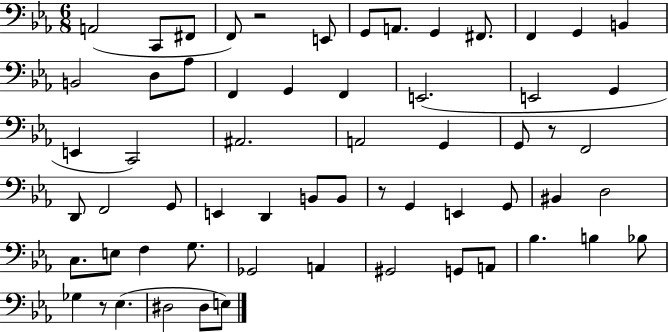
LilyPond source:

{
  \clef bass
  \numericTimeSignature
  \time 6/8
  \key ees \major
  a,2( c,8 fis,8 | f,8) r2 e,8 | g,8 a,8. g,4 fis,8. | f,4 g,4 b,4 | \break b,2 d8 aes8 | f,4 g,4 f,4 | e,2.( | e,2 g,4 | \break e,4 c,2) | ais,2. | a,2 g,4 | g,8 r8 f,2 | \break d,8 f,2 g,8 | e,4 d,4 b,8 b,8 | r8 g,4 e,4 g,8 | bis,4 d2 | \break c8. e8 f4 g8. | ges,2 a,4 | gis,2 g,8 a,8 | bes4. b4 bes8 | \break ges4 r8 ees4.( | dis2 dis8 e8) | \bar "|."
}